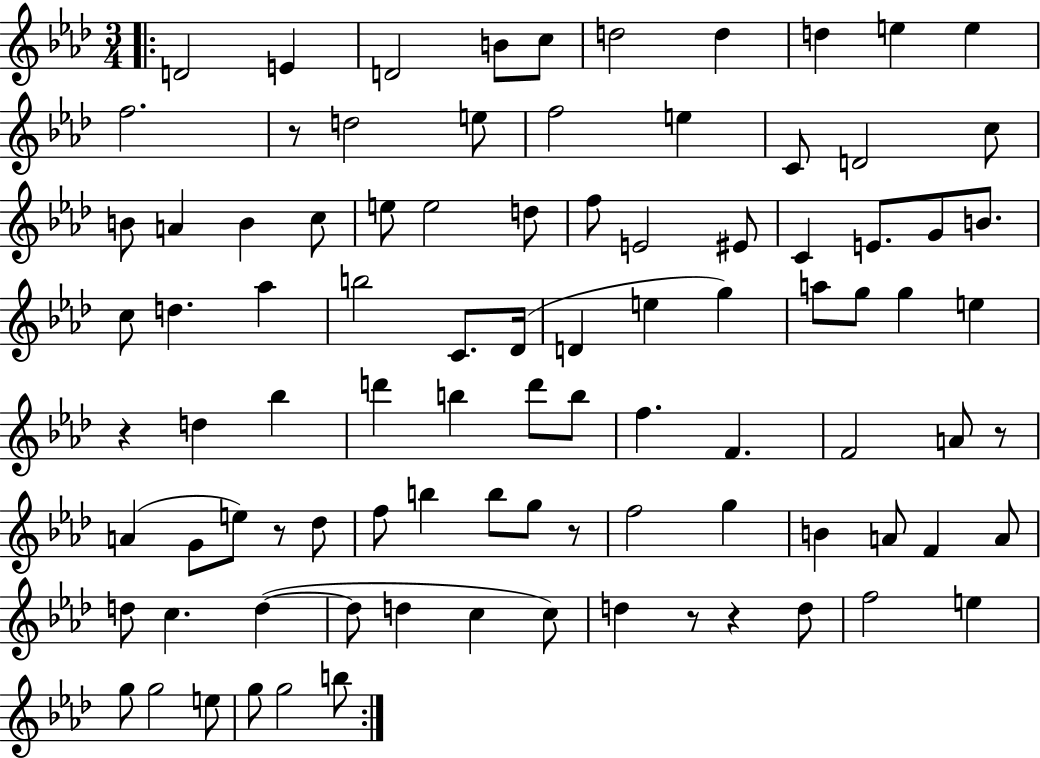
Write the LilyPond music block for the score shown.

{
  \clef treble
  \numericTimeSignature
  \time 3/4
  \key aes \major
  \repeat volta 2 { \bar ".|:" d'2 e'4 | d'2 b'8 c''8 | d''2 d''4 | d''4 e''4 e''4 | \break f''2. | r8 d''2 e''8 | f''2 e''4 | c'8 d'2 c''8 | \break b'8 a'4 b'4 c''8 | e''8 e''2 d''8 | f''8 e'2 eis'8 | c'4 e'8. g'8 b'8. | \break c''8 d''4. aes''4 | b''2 c'8. des'16( | d'4 e''4 g''4) | a''8 g''8 g''4 e''4 | \break r4 d''4 bes''4 | d'''4 b''4 d'''8 b''8 | f''4. f'4. | f'2 a'8 r8 | \break a'4( g'8 e''8) r8 des''8 | f''8 b''4 b''8 g''8 r8 | f''2 g''4 | b'4 a'8 f'4 a'8 | \break d''8 c''4. d''4~( | d''8 d''4 c''4 c''8) | d''4 r8 r4 d''8 | f''2 e''4 | \break g''8 g''2 e''8 | g''8 g''2 b''8 | }
}